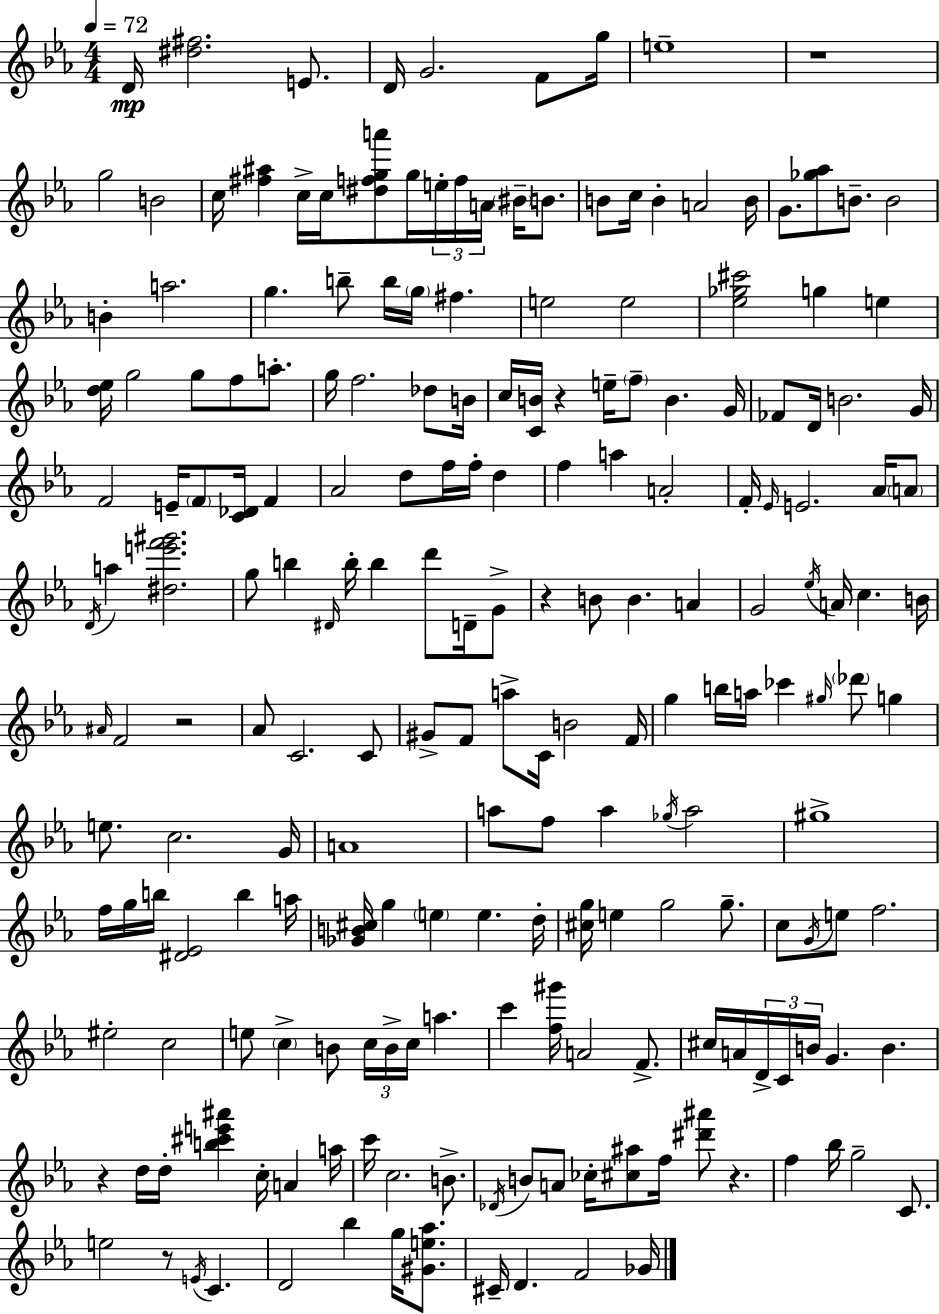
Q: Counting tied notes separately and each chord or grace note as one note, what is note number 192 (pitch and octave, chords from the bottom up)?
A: [G#4,E5,Ab5]